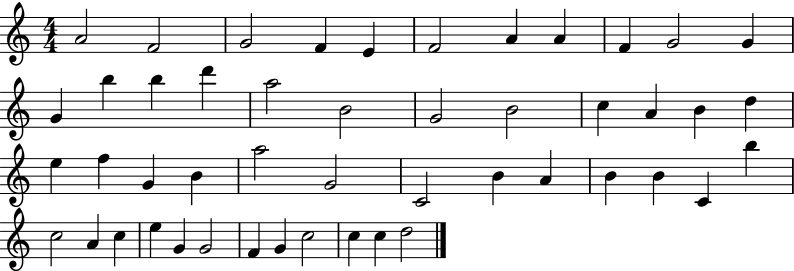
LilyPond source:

{
  \clef treble
  \numericTimeSignature
  \time 4/4
  \key c \major
  a'2 f'2 | g'2 f'4 e'4 | f'2 a'4 a'4 | f'4 g'2 g'4 | \break g'4 b''4 b''4 d'''4 | a''2 b'2 | g'2 b'2 | c''4 a'4 b'4 d''4 | \break e''4 f''4 g'4 b'4 | a''2 g'2 | c'2 b'4 a'4 | b'4 b'4 c'4 b''4 | \break c''2 a'4 c''4 | e''4 g'4 g'2 | f'4 g'4 c''2 | c''4 c''4 d''2 | \break \bar "|."
}